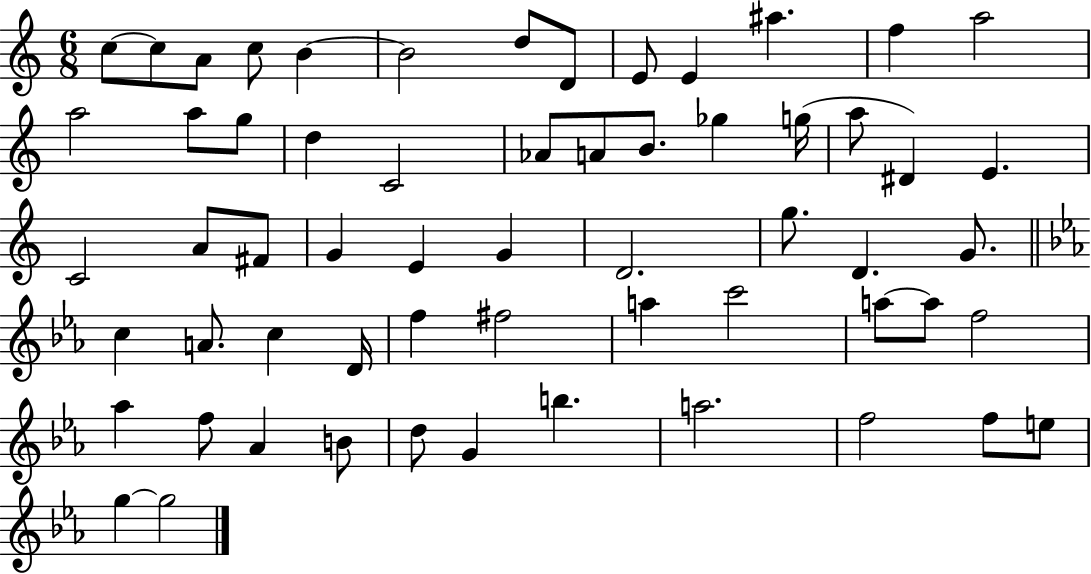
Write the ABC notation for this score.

X:1
T:
M:6/8
L:1/8
K:C
c- c A c B2- | B4 d D | E E2 ^a3 | f2 a4 |
a4 a g | d2 C4 | _A =A B3/2 _g2 (=g/2 | a ^D2) E3 |
C4 A ^F | G2 E2 G2 | D6 | g3/2 D3 G3/2 ||
K:Eb
c2 =A3/2 c2 D/2 | f2 ^f4 | =a2 c'4 | =a- =a f4 |
a2 f A2 =B | d G2 =b3 | =a6 | f4 f =e |
g2- g4 |]